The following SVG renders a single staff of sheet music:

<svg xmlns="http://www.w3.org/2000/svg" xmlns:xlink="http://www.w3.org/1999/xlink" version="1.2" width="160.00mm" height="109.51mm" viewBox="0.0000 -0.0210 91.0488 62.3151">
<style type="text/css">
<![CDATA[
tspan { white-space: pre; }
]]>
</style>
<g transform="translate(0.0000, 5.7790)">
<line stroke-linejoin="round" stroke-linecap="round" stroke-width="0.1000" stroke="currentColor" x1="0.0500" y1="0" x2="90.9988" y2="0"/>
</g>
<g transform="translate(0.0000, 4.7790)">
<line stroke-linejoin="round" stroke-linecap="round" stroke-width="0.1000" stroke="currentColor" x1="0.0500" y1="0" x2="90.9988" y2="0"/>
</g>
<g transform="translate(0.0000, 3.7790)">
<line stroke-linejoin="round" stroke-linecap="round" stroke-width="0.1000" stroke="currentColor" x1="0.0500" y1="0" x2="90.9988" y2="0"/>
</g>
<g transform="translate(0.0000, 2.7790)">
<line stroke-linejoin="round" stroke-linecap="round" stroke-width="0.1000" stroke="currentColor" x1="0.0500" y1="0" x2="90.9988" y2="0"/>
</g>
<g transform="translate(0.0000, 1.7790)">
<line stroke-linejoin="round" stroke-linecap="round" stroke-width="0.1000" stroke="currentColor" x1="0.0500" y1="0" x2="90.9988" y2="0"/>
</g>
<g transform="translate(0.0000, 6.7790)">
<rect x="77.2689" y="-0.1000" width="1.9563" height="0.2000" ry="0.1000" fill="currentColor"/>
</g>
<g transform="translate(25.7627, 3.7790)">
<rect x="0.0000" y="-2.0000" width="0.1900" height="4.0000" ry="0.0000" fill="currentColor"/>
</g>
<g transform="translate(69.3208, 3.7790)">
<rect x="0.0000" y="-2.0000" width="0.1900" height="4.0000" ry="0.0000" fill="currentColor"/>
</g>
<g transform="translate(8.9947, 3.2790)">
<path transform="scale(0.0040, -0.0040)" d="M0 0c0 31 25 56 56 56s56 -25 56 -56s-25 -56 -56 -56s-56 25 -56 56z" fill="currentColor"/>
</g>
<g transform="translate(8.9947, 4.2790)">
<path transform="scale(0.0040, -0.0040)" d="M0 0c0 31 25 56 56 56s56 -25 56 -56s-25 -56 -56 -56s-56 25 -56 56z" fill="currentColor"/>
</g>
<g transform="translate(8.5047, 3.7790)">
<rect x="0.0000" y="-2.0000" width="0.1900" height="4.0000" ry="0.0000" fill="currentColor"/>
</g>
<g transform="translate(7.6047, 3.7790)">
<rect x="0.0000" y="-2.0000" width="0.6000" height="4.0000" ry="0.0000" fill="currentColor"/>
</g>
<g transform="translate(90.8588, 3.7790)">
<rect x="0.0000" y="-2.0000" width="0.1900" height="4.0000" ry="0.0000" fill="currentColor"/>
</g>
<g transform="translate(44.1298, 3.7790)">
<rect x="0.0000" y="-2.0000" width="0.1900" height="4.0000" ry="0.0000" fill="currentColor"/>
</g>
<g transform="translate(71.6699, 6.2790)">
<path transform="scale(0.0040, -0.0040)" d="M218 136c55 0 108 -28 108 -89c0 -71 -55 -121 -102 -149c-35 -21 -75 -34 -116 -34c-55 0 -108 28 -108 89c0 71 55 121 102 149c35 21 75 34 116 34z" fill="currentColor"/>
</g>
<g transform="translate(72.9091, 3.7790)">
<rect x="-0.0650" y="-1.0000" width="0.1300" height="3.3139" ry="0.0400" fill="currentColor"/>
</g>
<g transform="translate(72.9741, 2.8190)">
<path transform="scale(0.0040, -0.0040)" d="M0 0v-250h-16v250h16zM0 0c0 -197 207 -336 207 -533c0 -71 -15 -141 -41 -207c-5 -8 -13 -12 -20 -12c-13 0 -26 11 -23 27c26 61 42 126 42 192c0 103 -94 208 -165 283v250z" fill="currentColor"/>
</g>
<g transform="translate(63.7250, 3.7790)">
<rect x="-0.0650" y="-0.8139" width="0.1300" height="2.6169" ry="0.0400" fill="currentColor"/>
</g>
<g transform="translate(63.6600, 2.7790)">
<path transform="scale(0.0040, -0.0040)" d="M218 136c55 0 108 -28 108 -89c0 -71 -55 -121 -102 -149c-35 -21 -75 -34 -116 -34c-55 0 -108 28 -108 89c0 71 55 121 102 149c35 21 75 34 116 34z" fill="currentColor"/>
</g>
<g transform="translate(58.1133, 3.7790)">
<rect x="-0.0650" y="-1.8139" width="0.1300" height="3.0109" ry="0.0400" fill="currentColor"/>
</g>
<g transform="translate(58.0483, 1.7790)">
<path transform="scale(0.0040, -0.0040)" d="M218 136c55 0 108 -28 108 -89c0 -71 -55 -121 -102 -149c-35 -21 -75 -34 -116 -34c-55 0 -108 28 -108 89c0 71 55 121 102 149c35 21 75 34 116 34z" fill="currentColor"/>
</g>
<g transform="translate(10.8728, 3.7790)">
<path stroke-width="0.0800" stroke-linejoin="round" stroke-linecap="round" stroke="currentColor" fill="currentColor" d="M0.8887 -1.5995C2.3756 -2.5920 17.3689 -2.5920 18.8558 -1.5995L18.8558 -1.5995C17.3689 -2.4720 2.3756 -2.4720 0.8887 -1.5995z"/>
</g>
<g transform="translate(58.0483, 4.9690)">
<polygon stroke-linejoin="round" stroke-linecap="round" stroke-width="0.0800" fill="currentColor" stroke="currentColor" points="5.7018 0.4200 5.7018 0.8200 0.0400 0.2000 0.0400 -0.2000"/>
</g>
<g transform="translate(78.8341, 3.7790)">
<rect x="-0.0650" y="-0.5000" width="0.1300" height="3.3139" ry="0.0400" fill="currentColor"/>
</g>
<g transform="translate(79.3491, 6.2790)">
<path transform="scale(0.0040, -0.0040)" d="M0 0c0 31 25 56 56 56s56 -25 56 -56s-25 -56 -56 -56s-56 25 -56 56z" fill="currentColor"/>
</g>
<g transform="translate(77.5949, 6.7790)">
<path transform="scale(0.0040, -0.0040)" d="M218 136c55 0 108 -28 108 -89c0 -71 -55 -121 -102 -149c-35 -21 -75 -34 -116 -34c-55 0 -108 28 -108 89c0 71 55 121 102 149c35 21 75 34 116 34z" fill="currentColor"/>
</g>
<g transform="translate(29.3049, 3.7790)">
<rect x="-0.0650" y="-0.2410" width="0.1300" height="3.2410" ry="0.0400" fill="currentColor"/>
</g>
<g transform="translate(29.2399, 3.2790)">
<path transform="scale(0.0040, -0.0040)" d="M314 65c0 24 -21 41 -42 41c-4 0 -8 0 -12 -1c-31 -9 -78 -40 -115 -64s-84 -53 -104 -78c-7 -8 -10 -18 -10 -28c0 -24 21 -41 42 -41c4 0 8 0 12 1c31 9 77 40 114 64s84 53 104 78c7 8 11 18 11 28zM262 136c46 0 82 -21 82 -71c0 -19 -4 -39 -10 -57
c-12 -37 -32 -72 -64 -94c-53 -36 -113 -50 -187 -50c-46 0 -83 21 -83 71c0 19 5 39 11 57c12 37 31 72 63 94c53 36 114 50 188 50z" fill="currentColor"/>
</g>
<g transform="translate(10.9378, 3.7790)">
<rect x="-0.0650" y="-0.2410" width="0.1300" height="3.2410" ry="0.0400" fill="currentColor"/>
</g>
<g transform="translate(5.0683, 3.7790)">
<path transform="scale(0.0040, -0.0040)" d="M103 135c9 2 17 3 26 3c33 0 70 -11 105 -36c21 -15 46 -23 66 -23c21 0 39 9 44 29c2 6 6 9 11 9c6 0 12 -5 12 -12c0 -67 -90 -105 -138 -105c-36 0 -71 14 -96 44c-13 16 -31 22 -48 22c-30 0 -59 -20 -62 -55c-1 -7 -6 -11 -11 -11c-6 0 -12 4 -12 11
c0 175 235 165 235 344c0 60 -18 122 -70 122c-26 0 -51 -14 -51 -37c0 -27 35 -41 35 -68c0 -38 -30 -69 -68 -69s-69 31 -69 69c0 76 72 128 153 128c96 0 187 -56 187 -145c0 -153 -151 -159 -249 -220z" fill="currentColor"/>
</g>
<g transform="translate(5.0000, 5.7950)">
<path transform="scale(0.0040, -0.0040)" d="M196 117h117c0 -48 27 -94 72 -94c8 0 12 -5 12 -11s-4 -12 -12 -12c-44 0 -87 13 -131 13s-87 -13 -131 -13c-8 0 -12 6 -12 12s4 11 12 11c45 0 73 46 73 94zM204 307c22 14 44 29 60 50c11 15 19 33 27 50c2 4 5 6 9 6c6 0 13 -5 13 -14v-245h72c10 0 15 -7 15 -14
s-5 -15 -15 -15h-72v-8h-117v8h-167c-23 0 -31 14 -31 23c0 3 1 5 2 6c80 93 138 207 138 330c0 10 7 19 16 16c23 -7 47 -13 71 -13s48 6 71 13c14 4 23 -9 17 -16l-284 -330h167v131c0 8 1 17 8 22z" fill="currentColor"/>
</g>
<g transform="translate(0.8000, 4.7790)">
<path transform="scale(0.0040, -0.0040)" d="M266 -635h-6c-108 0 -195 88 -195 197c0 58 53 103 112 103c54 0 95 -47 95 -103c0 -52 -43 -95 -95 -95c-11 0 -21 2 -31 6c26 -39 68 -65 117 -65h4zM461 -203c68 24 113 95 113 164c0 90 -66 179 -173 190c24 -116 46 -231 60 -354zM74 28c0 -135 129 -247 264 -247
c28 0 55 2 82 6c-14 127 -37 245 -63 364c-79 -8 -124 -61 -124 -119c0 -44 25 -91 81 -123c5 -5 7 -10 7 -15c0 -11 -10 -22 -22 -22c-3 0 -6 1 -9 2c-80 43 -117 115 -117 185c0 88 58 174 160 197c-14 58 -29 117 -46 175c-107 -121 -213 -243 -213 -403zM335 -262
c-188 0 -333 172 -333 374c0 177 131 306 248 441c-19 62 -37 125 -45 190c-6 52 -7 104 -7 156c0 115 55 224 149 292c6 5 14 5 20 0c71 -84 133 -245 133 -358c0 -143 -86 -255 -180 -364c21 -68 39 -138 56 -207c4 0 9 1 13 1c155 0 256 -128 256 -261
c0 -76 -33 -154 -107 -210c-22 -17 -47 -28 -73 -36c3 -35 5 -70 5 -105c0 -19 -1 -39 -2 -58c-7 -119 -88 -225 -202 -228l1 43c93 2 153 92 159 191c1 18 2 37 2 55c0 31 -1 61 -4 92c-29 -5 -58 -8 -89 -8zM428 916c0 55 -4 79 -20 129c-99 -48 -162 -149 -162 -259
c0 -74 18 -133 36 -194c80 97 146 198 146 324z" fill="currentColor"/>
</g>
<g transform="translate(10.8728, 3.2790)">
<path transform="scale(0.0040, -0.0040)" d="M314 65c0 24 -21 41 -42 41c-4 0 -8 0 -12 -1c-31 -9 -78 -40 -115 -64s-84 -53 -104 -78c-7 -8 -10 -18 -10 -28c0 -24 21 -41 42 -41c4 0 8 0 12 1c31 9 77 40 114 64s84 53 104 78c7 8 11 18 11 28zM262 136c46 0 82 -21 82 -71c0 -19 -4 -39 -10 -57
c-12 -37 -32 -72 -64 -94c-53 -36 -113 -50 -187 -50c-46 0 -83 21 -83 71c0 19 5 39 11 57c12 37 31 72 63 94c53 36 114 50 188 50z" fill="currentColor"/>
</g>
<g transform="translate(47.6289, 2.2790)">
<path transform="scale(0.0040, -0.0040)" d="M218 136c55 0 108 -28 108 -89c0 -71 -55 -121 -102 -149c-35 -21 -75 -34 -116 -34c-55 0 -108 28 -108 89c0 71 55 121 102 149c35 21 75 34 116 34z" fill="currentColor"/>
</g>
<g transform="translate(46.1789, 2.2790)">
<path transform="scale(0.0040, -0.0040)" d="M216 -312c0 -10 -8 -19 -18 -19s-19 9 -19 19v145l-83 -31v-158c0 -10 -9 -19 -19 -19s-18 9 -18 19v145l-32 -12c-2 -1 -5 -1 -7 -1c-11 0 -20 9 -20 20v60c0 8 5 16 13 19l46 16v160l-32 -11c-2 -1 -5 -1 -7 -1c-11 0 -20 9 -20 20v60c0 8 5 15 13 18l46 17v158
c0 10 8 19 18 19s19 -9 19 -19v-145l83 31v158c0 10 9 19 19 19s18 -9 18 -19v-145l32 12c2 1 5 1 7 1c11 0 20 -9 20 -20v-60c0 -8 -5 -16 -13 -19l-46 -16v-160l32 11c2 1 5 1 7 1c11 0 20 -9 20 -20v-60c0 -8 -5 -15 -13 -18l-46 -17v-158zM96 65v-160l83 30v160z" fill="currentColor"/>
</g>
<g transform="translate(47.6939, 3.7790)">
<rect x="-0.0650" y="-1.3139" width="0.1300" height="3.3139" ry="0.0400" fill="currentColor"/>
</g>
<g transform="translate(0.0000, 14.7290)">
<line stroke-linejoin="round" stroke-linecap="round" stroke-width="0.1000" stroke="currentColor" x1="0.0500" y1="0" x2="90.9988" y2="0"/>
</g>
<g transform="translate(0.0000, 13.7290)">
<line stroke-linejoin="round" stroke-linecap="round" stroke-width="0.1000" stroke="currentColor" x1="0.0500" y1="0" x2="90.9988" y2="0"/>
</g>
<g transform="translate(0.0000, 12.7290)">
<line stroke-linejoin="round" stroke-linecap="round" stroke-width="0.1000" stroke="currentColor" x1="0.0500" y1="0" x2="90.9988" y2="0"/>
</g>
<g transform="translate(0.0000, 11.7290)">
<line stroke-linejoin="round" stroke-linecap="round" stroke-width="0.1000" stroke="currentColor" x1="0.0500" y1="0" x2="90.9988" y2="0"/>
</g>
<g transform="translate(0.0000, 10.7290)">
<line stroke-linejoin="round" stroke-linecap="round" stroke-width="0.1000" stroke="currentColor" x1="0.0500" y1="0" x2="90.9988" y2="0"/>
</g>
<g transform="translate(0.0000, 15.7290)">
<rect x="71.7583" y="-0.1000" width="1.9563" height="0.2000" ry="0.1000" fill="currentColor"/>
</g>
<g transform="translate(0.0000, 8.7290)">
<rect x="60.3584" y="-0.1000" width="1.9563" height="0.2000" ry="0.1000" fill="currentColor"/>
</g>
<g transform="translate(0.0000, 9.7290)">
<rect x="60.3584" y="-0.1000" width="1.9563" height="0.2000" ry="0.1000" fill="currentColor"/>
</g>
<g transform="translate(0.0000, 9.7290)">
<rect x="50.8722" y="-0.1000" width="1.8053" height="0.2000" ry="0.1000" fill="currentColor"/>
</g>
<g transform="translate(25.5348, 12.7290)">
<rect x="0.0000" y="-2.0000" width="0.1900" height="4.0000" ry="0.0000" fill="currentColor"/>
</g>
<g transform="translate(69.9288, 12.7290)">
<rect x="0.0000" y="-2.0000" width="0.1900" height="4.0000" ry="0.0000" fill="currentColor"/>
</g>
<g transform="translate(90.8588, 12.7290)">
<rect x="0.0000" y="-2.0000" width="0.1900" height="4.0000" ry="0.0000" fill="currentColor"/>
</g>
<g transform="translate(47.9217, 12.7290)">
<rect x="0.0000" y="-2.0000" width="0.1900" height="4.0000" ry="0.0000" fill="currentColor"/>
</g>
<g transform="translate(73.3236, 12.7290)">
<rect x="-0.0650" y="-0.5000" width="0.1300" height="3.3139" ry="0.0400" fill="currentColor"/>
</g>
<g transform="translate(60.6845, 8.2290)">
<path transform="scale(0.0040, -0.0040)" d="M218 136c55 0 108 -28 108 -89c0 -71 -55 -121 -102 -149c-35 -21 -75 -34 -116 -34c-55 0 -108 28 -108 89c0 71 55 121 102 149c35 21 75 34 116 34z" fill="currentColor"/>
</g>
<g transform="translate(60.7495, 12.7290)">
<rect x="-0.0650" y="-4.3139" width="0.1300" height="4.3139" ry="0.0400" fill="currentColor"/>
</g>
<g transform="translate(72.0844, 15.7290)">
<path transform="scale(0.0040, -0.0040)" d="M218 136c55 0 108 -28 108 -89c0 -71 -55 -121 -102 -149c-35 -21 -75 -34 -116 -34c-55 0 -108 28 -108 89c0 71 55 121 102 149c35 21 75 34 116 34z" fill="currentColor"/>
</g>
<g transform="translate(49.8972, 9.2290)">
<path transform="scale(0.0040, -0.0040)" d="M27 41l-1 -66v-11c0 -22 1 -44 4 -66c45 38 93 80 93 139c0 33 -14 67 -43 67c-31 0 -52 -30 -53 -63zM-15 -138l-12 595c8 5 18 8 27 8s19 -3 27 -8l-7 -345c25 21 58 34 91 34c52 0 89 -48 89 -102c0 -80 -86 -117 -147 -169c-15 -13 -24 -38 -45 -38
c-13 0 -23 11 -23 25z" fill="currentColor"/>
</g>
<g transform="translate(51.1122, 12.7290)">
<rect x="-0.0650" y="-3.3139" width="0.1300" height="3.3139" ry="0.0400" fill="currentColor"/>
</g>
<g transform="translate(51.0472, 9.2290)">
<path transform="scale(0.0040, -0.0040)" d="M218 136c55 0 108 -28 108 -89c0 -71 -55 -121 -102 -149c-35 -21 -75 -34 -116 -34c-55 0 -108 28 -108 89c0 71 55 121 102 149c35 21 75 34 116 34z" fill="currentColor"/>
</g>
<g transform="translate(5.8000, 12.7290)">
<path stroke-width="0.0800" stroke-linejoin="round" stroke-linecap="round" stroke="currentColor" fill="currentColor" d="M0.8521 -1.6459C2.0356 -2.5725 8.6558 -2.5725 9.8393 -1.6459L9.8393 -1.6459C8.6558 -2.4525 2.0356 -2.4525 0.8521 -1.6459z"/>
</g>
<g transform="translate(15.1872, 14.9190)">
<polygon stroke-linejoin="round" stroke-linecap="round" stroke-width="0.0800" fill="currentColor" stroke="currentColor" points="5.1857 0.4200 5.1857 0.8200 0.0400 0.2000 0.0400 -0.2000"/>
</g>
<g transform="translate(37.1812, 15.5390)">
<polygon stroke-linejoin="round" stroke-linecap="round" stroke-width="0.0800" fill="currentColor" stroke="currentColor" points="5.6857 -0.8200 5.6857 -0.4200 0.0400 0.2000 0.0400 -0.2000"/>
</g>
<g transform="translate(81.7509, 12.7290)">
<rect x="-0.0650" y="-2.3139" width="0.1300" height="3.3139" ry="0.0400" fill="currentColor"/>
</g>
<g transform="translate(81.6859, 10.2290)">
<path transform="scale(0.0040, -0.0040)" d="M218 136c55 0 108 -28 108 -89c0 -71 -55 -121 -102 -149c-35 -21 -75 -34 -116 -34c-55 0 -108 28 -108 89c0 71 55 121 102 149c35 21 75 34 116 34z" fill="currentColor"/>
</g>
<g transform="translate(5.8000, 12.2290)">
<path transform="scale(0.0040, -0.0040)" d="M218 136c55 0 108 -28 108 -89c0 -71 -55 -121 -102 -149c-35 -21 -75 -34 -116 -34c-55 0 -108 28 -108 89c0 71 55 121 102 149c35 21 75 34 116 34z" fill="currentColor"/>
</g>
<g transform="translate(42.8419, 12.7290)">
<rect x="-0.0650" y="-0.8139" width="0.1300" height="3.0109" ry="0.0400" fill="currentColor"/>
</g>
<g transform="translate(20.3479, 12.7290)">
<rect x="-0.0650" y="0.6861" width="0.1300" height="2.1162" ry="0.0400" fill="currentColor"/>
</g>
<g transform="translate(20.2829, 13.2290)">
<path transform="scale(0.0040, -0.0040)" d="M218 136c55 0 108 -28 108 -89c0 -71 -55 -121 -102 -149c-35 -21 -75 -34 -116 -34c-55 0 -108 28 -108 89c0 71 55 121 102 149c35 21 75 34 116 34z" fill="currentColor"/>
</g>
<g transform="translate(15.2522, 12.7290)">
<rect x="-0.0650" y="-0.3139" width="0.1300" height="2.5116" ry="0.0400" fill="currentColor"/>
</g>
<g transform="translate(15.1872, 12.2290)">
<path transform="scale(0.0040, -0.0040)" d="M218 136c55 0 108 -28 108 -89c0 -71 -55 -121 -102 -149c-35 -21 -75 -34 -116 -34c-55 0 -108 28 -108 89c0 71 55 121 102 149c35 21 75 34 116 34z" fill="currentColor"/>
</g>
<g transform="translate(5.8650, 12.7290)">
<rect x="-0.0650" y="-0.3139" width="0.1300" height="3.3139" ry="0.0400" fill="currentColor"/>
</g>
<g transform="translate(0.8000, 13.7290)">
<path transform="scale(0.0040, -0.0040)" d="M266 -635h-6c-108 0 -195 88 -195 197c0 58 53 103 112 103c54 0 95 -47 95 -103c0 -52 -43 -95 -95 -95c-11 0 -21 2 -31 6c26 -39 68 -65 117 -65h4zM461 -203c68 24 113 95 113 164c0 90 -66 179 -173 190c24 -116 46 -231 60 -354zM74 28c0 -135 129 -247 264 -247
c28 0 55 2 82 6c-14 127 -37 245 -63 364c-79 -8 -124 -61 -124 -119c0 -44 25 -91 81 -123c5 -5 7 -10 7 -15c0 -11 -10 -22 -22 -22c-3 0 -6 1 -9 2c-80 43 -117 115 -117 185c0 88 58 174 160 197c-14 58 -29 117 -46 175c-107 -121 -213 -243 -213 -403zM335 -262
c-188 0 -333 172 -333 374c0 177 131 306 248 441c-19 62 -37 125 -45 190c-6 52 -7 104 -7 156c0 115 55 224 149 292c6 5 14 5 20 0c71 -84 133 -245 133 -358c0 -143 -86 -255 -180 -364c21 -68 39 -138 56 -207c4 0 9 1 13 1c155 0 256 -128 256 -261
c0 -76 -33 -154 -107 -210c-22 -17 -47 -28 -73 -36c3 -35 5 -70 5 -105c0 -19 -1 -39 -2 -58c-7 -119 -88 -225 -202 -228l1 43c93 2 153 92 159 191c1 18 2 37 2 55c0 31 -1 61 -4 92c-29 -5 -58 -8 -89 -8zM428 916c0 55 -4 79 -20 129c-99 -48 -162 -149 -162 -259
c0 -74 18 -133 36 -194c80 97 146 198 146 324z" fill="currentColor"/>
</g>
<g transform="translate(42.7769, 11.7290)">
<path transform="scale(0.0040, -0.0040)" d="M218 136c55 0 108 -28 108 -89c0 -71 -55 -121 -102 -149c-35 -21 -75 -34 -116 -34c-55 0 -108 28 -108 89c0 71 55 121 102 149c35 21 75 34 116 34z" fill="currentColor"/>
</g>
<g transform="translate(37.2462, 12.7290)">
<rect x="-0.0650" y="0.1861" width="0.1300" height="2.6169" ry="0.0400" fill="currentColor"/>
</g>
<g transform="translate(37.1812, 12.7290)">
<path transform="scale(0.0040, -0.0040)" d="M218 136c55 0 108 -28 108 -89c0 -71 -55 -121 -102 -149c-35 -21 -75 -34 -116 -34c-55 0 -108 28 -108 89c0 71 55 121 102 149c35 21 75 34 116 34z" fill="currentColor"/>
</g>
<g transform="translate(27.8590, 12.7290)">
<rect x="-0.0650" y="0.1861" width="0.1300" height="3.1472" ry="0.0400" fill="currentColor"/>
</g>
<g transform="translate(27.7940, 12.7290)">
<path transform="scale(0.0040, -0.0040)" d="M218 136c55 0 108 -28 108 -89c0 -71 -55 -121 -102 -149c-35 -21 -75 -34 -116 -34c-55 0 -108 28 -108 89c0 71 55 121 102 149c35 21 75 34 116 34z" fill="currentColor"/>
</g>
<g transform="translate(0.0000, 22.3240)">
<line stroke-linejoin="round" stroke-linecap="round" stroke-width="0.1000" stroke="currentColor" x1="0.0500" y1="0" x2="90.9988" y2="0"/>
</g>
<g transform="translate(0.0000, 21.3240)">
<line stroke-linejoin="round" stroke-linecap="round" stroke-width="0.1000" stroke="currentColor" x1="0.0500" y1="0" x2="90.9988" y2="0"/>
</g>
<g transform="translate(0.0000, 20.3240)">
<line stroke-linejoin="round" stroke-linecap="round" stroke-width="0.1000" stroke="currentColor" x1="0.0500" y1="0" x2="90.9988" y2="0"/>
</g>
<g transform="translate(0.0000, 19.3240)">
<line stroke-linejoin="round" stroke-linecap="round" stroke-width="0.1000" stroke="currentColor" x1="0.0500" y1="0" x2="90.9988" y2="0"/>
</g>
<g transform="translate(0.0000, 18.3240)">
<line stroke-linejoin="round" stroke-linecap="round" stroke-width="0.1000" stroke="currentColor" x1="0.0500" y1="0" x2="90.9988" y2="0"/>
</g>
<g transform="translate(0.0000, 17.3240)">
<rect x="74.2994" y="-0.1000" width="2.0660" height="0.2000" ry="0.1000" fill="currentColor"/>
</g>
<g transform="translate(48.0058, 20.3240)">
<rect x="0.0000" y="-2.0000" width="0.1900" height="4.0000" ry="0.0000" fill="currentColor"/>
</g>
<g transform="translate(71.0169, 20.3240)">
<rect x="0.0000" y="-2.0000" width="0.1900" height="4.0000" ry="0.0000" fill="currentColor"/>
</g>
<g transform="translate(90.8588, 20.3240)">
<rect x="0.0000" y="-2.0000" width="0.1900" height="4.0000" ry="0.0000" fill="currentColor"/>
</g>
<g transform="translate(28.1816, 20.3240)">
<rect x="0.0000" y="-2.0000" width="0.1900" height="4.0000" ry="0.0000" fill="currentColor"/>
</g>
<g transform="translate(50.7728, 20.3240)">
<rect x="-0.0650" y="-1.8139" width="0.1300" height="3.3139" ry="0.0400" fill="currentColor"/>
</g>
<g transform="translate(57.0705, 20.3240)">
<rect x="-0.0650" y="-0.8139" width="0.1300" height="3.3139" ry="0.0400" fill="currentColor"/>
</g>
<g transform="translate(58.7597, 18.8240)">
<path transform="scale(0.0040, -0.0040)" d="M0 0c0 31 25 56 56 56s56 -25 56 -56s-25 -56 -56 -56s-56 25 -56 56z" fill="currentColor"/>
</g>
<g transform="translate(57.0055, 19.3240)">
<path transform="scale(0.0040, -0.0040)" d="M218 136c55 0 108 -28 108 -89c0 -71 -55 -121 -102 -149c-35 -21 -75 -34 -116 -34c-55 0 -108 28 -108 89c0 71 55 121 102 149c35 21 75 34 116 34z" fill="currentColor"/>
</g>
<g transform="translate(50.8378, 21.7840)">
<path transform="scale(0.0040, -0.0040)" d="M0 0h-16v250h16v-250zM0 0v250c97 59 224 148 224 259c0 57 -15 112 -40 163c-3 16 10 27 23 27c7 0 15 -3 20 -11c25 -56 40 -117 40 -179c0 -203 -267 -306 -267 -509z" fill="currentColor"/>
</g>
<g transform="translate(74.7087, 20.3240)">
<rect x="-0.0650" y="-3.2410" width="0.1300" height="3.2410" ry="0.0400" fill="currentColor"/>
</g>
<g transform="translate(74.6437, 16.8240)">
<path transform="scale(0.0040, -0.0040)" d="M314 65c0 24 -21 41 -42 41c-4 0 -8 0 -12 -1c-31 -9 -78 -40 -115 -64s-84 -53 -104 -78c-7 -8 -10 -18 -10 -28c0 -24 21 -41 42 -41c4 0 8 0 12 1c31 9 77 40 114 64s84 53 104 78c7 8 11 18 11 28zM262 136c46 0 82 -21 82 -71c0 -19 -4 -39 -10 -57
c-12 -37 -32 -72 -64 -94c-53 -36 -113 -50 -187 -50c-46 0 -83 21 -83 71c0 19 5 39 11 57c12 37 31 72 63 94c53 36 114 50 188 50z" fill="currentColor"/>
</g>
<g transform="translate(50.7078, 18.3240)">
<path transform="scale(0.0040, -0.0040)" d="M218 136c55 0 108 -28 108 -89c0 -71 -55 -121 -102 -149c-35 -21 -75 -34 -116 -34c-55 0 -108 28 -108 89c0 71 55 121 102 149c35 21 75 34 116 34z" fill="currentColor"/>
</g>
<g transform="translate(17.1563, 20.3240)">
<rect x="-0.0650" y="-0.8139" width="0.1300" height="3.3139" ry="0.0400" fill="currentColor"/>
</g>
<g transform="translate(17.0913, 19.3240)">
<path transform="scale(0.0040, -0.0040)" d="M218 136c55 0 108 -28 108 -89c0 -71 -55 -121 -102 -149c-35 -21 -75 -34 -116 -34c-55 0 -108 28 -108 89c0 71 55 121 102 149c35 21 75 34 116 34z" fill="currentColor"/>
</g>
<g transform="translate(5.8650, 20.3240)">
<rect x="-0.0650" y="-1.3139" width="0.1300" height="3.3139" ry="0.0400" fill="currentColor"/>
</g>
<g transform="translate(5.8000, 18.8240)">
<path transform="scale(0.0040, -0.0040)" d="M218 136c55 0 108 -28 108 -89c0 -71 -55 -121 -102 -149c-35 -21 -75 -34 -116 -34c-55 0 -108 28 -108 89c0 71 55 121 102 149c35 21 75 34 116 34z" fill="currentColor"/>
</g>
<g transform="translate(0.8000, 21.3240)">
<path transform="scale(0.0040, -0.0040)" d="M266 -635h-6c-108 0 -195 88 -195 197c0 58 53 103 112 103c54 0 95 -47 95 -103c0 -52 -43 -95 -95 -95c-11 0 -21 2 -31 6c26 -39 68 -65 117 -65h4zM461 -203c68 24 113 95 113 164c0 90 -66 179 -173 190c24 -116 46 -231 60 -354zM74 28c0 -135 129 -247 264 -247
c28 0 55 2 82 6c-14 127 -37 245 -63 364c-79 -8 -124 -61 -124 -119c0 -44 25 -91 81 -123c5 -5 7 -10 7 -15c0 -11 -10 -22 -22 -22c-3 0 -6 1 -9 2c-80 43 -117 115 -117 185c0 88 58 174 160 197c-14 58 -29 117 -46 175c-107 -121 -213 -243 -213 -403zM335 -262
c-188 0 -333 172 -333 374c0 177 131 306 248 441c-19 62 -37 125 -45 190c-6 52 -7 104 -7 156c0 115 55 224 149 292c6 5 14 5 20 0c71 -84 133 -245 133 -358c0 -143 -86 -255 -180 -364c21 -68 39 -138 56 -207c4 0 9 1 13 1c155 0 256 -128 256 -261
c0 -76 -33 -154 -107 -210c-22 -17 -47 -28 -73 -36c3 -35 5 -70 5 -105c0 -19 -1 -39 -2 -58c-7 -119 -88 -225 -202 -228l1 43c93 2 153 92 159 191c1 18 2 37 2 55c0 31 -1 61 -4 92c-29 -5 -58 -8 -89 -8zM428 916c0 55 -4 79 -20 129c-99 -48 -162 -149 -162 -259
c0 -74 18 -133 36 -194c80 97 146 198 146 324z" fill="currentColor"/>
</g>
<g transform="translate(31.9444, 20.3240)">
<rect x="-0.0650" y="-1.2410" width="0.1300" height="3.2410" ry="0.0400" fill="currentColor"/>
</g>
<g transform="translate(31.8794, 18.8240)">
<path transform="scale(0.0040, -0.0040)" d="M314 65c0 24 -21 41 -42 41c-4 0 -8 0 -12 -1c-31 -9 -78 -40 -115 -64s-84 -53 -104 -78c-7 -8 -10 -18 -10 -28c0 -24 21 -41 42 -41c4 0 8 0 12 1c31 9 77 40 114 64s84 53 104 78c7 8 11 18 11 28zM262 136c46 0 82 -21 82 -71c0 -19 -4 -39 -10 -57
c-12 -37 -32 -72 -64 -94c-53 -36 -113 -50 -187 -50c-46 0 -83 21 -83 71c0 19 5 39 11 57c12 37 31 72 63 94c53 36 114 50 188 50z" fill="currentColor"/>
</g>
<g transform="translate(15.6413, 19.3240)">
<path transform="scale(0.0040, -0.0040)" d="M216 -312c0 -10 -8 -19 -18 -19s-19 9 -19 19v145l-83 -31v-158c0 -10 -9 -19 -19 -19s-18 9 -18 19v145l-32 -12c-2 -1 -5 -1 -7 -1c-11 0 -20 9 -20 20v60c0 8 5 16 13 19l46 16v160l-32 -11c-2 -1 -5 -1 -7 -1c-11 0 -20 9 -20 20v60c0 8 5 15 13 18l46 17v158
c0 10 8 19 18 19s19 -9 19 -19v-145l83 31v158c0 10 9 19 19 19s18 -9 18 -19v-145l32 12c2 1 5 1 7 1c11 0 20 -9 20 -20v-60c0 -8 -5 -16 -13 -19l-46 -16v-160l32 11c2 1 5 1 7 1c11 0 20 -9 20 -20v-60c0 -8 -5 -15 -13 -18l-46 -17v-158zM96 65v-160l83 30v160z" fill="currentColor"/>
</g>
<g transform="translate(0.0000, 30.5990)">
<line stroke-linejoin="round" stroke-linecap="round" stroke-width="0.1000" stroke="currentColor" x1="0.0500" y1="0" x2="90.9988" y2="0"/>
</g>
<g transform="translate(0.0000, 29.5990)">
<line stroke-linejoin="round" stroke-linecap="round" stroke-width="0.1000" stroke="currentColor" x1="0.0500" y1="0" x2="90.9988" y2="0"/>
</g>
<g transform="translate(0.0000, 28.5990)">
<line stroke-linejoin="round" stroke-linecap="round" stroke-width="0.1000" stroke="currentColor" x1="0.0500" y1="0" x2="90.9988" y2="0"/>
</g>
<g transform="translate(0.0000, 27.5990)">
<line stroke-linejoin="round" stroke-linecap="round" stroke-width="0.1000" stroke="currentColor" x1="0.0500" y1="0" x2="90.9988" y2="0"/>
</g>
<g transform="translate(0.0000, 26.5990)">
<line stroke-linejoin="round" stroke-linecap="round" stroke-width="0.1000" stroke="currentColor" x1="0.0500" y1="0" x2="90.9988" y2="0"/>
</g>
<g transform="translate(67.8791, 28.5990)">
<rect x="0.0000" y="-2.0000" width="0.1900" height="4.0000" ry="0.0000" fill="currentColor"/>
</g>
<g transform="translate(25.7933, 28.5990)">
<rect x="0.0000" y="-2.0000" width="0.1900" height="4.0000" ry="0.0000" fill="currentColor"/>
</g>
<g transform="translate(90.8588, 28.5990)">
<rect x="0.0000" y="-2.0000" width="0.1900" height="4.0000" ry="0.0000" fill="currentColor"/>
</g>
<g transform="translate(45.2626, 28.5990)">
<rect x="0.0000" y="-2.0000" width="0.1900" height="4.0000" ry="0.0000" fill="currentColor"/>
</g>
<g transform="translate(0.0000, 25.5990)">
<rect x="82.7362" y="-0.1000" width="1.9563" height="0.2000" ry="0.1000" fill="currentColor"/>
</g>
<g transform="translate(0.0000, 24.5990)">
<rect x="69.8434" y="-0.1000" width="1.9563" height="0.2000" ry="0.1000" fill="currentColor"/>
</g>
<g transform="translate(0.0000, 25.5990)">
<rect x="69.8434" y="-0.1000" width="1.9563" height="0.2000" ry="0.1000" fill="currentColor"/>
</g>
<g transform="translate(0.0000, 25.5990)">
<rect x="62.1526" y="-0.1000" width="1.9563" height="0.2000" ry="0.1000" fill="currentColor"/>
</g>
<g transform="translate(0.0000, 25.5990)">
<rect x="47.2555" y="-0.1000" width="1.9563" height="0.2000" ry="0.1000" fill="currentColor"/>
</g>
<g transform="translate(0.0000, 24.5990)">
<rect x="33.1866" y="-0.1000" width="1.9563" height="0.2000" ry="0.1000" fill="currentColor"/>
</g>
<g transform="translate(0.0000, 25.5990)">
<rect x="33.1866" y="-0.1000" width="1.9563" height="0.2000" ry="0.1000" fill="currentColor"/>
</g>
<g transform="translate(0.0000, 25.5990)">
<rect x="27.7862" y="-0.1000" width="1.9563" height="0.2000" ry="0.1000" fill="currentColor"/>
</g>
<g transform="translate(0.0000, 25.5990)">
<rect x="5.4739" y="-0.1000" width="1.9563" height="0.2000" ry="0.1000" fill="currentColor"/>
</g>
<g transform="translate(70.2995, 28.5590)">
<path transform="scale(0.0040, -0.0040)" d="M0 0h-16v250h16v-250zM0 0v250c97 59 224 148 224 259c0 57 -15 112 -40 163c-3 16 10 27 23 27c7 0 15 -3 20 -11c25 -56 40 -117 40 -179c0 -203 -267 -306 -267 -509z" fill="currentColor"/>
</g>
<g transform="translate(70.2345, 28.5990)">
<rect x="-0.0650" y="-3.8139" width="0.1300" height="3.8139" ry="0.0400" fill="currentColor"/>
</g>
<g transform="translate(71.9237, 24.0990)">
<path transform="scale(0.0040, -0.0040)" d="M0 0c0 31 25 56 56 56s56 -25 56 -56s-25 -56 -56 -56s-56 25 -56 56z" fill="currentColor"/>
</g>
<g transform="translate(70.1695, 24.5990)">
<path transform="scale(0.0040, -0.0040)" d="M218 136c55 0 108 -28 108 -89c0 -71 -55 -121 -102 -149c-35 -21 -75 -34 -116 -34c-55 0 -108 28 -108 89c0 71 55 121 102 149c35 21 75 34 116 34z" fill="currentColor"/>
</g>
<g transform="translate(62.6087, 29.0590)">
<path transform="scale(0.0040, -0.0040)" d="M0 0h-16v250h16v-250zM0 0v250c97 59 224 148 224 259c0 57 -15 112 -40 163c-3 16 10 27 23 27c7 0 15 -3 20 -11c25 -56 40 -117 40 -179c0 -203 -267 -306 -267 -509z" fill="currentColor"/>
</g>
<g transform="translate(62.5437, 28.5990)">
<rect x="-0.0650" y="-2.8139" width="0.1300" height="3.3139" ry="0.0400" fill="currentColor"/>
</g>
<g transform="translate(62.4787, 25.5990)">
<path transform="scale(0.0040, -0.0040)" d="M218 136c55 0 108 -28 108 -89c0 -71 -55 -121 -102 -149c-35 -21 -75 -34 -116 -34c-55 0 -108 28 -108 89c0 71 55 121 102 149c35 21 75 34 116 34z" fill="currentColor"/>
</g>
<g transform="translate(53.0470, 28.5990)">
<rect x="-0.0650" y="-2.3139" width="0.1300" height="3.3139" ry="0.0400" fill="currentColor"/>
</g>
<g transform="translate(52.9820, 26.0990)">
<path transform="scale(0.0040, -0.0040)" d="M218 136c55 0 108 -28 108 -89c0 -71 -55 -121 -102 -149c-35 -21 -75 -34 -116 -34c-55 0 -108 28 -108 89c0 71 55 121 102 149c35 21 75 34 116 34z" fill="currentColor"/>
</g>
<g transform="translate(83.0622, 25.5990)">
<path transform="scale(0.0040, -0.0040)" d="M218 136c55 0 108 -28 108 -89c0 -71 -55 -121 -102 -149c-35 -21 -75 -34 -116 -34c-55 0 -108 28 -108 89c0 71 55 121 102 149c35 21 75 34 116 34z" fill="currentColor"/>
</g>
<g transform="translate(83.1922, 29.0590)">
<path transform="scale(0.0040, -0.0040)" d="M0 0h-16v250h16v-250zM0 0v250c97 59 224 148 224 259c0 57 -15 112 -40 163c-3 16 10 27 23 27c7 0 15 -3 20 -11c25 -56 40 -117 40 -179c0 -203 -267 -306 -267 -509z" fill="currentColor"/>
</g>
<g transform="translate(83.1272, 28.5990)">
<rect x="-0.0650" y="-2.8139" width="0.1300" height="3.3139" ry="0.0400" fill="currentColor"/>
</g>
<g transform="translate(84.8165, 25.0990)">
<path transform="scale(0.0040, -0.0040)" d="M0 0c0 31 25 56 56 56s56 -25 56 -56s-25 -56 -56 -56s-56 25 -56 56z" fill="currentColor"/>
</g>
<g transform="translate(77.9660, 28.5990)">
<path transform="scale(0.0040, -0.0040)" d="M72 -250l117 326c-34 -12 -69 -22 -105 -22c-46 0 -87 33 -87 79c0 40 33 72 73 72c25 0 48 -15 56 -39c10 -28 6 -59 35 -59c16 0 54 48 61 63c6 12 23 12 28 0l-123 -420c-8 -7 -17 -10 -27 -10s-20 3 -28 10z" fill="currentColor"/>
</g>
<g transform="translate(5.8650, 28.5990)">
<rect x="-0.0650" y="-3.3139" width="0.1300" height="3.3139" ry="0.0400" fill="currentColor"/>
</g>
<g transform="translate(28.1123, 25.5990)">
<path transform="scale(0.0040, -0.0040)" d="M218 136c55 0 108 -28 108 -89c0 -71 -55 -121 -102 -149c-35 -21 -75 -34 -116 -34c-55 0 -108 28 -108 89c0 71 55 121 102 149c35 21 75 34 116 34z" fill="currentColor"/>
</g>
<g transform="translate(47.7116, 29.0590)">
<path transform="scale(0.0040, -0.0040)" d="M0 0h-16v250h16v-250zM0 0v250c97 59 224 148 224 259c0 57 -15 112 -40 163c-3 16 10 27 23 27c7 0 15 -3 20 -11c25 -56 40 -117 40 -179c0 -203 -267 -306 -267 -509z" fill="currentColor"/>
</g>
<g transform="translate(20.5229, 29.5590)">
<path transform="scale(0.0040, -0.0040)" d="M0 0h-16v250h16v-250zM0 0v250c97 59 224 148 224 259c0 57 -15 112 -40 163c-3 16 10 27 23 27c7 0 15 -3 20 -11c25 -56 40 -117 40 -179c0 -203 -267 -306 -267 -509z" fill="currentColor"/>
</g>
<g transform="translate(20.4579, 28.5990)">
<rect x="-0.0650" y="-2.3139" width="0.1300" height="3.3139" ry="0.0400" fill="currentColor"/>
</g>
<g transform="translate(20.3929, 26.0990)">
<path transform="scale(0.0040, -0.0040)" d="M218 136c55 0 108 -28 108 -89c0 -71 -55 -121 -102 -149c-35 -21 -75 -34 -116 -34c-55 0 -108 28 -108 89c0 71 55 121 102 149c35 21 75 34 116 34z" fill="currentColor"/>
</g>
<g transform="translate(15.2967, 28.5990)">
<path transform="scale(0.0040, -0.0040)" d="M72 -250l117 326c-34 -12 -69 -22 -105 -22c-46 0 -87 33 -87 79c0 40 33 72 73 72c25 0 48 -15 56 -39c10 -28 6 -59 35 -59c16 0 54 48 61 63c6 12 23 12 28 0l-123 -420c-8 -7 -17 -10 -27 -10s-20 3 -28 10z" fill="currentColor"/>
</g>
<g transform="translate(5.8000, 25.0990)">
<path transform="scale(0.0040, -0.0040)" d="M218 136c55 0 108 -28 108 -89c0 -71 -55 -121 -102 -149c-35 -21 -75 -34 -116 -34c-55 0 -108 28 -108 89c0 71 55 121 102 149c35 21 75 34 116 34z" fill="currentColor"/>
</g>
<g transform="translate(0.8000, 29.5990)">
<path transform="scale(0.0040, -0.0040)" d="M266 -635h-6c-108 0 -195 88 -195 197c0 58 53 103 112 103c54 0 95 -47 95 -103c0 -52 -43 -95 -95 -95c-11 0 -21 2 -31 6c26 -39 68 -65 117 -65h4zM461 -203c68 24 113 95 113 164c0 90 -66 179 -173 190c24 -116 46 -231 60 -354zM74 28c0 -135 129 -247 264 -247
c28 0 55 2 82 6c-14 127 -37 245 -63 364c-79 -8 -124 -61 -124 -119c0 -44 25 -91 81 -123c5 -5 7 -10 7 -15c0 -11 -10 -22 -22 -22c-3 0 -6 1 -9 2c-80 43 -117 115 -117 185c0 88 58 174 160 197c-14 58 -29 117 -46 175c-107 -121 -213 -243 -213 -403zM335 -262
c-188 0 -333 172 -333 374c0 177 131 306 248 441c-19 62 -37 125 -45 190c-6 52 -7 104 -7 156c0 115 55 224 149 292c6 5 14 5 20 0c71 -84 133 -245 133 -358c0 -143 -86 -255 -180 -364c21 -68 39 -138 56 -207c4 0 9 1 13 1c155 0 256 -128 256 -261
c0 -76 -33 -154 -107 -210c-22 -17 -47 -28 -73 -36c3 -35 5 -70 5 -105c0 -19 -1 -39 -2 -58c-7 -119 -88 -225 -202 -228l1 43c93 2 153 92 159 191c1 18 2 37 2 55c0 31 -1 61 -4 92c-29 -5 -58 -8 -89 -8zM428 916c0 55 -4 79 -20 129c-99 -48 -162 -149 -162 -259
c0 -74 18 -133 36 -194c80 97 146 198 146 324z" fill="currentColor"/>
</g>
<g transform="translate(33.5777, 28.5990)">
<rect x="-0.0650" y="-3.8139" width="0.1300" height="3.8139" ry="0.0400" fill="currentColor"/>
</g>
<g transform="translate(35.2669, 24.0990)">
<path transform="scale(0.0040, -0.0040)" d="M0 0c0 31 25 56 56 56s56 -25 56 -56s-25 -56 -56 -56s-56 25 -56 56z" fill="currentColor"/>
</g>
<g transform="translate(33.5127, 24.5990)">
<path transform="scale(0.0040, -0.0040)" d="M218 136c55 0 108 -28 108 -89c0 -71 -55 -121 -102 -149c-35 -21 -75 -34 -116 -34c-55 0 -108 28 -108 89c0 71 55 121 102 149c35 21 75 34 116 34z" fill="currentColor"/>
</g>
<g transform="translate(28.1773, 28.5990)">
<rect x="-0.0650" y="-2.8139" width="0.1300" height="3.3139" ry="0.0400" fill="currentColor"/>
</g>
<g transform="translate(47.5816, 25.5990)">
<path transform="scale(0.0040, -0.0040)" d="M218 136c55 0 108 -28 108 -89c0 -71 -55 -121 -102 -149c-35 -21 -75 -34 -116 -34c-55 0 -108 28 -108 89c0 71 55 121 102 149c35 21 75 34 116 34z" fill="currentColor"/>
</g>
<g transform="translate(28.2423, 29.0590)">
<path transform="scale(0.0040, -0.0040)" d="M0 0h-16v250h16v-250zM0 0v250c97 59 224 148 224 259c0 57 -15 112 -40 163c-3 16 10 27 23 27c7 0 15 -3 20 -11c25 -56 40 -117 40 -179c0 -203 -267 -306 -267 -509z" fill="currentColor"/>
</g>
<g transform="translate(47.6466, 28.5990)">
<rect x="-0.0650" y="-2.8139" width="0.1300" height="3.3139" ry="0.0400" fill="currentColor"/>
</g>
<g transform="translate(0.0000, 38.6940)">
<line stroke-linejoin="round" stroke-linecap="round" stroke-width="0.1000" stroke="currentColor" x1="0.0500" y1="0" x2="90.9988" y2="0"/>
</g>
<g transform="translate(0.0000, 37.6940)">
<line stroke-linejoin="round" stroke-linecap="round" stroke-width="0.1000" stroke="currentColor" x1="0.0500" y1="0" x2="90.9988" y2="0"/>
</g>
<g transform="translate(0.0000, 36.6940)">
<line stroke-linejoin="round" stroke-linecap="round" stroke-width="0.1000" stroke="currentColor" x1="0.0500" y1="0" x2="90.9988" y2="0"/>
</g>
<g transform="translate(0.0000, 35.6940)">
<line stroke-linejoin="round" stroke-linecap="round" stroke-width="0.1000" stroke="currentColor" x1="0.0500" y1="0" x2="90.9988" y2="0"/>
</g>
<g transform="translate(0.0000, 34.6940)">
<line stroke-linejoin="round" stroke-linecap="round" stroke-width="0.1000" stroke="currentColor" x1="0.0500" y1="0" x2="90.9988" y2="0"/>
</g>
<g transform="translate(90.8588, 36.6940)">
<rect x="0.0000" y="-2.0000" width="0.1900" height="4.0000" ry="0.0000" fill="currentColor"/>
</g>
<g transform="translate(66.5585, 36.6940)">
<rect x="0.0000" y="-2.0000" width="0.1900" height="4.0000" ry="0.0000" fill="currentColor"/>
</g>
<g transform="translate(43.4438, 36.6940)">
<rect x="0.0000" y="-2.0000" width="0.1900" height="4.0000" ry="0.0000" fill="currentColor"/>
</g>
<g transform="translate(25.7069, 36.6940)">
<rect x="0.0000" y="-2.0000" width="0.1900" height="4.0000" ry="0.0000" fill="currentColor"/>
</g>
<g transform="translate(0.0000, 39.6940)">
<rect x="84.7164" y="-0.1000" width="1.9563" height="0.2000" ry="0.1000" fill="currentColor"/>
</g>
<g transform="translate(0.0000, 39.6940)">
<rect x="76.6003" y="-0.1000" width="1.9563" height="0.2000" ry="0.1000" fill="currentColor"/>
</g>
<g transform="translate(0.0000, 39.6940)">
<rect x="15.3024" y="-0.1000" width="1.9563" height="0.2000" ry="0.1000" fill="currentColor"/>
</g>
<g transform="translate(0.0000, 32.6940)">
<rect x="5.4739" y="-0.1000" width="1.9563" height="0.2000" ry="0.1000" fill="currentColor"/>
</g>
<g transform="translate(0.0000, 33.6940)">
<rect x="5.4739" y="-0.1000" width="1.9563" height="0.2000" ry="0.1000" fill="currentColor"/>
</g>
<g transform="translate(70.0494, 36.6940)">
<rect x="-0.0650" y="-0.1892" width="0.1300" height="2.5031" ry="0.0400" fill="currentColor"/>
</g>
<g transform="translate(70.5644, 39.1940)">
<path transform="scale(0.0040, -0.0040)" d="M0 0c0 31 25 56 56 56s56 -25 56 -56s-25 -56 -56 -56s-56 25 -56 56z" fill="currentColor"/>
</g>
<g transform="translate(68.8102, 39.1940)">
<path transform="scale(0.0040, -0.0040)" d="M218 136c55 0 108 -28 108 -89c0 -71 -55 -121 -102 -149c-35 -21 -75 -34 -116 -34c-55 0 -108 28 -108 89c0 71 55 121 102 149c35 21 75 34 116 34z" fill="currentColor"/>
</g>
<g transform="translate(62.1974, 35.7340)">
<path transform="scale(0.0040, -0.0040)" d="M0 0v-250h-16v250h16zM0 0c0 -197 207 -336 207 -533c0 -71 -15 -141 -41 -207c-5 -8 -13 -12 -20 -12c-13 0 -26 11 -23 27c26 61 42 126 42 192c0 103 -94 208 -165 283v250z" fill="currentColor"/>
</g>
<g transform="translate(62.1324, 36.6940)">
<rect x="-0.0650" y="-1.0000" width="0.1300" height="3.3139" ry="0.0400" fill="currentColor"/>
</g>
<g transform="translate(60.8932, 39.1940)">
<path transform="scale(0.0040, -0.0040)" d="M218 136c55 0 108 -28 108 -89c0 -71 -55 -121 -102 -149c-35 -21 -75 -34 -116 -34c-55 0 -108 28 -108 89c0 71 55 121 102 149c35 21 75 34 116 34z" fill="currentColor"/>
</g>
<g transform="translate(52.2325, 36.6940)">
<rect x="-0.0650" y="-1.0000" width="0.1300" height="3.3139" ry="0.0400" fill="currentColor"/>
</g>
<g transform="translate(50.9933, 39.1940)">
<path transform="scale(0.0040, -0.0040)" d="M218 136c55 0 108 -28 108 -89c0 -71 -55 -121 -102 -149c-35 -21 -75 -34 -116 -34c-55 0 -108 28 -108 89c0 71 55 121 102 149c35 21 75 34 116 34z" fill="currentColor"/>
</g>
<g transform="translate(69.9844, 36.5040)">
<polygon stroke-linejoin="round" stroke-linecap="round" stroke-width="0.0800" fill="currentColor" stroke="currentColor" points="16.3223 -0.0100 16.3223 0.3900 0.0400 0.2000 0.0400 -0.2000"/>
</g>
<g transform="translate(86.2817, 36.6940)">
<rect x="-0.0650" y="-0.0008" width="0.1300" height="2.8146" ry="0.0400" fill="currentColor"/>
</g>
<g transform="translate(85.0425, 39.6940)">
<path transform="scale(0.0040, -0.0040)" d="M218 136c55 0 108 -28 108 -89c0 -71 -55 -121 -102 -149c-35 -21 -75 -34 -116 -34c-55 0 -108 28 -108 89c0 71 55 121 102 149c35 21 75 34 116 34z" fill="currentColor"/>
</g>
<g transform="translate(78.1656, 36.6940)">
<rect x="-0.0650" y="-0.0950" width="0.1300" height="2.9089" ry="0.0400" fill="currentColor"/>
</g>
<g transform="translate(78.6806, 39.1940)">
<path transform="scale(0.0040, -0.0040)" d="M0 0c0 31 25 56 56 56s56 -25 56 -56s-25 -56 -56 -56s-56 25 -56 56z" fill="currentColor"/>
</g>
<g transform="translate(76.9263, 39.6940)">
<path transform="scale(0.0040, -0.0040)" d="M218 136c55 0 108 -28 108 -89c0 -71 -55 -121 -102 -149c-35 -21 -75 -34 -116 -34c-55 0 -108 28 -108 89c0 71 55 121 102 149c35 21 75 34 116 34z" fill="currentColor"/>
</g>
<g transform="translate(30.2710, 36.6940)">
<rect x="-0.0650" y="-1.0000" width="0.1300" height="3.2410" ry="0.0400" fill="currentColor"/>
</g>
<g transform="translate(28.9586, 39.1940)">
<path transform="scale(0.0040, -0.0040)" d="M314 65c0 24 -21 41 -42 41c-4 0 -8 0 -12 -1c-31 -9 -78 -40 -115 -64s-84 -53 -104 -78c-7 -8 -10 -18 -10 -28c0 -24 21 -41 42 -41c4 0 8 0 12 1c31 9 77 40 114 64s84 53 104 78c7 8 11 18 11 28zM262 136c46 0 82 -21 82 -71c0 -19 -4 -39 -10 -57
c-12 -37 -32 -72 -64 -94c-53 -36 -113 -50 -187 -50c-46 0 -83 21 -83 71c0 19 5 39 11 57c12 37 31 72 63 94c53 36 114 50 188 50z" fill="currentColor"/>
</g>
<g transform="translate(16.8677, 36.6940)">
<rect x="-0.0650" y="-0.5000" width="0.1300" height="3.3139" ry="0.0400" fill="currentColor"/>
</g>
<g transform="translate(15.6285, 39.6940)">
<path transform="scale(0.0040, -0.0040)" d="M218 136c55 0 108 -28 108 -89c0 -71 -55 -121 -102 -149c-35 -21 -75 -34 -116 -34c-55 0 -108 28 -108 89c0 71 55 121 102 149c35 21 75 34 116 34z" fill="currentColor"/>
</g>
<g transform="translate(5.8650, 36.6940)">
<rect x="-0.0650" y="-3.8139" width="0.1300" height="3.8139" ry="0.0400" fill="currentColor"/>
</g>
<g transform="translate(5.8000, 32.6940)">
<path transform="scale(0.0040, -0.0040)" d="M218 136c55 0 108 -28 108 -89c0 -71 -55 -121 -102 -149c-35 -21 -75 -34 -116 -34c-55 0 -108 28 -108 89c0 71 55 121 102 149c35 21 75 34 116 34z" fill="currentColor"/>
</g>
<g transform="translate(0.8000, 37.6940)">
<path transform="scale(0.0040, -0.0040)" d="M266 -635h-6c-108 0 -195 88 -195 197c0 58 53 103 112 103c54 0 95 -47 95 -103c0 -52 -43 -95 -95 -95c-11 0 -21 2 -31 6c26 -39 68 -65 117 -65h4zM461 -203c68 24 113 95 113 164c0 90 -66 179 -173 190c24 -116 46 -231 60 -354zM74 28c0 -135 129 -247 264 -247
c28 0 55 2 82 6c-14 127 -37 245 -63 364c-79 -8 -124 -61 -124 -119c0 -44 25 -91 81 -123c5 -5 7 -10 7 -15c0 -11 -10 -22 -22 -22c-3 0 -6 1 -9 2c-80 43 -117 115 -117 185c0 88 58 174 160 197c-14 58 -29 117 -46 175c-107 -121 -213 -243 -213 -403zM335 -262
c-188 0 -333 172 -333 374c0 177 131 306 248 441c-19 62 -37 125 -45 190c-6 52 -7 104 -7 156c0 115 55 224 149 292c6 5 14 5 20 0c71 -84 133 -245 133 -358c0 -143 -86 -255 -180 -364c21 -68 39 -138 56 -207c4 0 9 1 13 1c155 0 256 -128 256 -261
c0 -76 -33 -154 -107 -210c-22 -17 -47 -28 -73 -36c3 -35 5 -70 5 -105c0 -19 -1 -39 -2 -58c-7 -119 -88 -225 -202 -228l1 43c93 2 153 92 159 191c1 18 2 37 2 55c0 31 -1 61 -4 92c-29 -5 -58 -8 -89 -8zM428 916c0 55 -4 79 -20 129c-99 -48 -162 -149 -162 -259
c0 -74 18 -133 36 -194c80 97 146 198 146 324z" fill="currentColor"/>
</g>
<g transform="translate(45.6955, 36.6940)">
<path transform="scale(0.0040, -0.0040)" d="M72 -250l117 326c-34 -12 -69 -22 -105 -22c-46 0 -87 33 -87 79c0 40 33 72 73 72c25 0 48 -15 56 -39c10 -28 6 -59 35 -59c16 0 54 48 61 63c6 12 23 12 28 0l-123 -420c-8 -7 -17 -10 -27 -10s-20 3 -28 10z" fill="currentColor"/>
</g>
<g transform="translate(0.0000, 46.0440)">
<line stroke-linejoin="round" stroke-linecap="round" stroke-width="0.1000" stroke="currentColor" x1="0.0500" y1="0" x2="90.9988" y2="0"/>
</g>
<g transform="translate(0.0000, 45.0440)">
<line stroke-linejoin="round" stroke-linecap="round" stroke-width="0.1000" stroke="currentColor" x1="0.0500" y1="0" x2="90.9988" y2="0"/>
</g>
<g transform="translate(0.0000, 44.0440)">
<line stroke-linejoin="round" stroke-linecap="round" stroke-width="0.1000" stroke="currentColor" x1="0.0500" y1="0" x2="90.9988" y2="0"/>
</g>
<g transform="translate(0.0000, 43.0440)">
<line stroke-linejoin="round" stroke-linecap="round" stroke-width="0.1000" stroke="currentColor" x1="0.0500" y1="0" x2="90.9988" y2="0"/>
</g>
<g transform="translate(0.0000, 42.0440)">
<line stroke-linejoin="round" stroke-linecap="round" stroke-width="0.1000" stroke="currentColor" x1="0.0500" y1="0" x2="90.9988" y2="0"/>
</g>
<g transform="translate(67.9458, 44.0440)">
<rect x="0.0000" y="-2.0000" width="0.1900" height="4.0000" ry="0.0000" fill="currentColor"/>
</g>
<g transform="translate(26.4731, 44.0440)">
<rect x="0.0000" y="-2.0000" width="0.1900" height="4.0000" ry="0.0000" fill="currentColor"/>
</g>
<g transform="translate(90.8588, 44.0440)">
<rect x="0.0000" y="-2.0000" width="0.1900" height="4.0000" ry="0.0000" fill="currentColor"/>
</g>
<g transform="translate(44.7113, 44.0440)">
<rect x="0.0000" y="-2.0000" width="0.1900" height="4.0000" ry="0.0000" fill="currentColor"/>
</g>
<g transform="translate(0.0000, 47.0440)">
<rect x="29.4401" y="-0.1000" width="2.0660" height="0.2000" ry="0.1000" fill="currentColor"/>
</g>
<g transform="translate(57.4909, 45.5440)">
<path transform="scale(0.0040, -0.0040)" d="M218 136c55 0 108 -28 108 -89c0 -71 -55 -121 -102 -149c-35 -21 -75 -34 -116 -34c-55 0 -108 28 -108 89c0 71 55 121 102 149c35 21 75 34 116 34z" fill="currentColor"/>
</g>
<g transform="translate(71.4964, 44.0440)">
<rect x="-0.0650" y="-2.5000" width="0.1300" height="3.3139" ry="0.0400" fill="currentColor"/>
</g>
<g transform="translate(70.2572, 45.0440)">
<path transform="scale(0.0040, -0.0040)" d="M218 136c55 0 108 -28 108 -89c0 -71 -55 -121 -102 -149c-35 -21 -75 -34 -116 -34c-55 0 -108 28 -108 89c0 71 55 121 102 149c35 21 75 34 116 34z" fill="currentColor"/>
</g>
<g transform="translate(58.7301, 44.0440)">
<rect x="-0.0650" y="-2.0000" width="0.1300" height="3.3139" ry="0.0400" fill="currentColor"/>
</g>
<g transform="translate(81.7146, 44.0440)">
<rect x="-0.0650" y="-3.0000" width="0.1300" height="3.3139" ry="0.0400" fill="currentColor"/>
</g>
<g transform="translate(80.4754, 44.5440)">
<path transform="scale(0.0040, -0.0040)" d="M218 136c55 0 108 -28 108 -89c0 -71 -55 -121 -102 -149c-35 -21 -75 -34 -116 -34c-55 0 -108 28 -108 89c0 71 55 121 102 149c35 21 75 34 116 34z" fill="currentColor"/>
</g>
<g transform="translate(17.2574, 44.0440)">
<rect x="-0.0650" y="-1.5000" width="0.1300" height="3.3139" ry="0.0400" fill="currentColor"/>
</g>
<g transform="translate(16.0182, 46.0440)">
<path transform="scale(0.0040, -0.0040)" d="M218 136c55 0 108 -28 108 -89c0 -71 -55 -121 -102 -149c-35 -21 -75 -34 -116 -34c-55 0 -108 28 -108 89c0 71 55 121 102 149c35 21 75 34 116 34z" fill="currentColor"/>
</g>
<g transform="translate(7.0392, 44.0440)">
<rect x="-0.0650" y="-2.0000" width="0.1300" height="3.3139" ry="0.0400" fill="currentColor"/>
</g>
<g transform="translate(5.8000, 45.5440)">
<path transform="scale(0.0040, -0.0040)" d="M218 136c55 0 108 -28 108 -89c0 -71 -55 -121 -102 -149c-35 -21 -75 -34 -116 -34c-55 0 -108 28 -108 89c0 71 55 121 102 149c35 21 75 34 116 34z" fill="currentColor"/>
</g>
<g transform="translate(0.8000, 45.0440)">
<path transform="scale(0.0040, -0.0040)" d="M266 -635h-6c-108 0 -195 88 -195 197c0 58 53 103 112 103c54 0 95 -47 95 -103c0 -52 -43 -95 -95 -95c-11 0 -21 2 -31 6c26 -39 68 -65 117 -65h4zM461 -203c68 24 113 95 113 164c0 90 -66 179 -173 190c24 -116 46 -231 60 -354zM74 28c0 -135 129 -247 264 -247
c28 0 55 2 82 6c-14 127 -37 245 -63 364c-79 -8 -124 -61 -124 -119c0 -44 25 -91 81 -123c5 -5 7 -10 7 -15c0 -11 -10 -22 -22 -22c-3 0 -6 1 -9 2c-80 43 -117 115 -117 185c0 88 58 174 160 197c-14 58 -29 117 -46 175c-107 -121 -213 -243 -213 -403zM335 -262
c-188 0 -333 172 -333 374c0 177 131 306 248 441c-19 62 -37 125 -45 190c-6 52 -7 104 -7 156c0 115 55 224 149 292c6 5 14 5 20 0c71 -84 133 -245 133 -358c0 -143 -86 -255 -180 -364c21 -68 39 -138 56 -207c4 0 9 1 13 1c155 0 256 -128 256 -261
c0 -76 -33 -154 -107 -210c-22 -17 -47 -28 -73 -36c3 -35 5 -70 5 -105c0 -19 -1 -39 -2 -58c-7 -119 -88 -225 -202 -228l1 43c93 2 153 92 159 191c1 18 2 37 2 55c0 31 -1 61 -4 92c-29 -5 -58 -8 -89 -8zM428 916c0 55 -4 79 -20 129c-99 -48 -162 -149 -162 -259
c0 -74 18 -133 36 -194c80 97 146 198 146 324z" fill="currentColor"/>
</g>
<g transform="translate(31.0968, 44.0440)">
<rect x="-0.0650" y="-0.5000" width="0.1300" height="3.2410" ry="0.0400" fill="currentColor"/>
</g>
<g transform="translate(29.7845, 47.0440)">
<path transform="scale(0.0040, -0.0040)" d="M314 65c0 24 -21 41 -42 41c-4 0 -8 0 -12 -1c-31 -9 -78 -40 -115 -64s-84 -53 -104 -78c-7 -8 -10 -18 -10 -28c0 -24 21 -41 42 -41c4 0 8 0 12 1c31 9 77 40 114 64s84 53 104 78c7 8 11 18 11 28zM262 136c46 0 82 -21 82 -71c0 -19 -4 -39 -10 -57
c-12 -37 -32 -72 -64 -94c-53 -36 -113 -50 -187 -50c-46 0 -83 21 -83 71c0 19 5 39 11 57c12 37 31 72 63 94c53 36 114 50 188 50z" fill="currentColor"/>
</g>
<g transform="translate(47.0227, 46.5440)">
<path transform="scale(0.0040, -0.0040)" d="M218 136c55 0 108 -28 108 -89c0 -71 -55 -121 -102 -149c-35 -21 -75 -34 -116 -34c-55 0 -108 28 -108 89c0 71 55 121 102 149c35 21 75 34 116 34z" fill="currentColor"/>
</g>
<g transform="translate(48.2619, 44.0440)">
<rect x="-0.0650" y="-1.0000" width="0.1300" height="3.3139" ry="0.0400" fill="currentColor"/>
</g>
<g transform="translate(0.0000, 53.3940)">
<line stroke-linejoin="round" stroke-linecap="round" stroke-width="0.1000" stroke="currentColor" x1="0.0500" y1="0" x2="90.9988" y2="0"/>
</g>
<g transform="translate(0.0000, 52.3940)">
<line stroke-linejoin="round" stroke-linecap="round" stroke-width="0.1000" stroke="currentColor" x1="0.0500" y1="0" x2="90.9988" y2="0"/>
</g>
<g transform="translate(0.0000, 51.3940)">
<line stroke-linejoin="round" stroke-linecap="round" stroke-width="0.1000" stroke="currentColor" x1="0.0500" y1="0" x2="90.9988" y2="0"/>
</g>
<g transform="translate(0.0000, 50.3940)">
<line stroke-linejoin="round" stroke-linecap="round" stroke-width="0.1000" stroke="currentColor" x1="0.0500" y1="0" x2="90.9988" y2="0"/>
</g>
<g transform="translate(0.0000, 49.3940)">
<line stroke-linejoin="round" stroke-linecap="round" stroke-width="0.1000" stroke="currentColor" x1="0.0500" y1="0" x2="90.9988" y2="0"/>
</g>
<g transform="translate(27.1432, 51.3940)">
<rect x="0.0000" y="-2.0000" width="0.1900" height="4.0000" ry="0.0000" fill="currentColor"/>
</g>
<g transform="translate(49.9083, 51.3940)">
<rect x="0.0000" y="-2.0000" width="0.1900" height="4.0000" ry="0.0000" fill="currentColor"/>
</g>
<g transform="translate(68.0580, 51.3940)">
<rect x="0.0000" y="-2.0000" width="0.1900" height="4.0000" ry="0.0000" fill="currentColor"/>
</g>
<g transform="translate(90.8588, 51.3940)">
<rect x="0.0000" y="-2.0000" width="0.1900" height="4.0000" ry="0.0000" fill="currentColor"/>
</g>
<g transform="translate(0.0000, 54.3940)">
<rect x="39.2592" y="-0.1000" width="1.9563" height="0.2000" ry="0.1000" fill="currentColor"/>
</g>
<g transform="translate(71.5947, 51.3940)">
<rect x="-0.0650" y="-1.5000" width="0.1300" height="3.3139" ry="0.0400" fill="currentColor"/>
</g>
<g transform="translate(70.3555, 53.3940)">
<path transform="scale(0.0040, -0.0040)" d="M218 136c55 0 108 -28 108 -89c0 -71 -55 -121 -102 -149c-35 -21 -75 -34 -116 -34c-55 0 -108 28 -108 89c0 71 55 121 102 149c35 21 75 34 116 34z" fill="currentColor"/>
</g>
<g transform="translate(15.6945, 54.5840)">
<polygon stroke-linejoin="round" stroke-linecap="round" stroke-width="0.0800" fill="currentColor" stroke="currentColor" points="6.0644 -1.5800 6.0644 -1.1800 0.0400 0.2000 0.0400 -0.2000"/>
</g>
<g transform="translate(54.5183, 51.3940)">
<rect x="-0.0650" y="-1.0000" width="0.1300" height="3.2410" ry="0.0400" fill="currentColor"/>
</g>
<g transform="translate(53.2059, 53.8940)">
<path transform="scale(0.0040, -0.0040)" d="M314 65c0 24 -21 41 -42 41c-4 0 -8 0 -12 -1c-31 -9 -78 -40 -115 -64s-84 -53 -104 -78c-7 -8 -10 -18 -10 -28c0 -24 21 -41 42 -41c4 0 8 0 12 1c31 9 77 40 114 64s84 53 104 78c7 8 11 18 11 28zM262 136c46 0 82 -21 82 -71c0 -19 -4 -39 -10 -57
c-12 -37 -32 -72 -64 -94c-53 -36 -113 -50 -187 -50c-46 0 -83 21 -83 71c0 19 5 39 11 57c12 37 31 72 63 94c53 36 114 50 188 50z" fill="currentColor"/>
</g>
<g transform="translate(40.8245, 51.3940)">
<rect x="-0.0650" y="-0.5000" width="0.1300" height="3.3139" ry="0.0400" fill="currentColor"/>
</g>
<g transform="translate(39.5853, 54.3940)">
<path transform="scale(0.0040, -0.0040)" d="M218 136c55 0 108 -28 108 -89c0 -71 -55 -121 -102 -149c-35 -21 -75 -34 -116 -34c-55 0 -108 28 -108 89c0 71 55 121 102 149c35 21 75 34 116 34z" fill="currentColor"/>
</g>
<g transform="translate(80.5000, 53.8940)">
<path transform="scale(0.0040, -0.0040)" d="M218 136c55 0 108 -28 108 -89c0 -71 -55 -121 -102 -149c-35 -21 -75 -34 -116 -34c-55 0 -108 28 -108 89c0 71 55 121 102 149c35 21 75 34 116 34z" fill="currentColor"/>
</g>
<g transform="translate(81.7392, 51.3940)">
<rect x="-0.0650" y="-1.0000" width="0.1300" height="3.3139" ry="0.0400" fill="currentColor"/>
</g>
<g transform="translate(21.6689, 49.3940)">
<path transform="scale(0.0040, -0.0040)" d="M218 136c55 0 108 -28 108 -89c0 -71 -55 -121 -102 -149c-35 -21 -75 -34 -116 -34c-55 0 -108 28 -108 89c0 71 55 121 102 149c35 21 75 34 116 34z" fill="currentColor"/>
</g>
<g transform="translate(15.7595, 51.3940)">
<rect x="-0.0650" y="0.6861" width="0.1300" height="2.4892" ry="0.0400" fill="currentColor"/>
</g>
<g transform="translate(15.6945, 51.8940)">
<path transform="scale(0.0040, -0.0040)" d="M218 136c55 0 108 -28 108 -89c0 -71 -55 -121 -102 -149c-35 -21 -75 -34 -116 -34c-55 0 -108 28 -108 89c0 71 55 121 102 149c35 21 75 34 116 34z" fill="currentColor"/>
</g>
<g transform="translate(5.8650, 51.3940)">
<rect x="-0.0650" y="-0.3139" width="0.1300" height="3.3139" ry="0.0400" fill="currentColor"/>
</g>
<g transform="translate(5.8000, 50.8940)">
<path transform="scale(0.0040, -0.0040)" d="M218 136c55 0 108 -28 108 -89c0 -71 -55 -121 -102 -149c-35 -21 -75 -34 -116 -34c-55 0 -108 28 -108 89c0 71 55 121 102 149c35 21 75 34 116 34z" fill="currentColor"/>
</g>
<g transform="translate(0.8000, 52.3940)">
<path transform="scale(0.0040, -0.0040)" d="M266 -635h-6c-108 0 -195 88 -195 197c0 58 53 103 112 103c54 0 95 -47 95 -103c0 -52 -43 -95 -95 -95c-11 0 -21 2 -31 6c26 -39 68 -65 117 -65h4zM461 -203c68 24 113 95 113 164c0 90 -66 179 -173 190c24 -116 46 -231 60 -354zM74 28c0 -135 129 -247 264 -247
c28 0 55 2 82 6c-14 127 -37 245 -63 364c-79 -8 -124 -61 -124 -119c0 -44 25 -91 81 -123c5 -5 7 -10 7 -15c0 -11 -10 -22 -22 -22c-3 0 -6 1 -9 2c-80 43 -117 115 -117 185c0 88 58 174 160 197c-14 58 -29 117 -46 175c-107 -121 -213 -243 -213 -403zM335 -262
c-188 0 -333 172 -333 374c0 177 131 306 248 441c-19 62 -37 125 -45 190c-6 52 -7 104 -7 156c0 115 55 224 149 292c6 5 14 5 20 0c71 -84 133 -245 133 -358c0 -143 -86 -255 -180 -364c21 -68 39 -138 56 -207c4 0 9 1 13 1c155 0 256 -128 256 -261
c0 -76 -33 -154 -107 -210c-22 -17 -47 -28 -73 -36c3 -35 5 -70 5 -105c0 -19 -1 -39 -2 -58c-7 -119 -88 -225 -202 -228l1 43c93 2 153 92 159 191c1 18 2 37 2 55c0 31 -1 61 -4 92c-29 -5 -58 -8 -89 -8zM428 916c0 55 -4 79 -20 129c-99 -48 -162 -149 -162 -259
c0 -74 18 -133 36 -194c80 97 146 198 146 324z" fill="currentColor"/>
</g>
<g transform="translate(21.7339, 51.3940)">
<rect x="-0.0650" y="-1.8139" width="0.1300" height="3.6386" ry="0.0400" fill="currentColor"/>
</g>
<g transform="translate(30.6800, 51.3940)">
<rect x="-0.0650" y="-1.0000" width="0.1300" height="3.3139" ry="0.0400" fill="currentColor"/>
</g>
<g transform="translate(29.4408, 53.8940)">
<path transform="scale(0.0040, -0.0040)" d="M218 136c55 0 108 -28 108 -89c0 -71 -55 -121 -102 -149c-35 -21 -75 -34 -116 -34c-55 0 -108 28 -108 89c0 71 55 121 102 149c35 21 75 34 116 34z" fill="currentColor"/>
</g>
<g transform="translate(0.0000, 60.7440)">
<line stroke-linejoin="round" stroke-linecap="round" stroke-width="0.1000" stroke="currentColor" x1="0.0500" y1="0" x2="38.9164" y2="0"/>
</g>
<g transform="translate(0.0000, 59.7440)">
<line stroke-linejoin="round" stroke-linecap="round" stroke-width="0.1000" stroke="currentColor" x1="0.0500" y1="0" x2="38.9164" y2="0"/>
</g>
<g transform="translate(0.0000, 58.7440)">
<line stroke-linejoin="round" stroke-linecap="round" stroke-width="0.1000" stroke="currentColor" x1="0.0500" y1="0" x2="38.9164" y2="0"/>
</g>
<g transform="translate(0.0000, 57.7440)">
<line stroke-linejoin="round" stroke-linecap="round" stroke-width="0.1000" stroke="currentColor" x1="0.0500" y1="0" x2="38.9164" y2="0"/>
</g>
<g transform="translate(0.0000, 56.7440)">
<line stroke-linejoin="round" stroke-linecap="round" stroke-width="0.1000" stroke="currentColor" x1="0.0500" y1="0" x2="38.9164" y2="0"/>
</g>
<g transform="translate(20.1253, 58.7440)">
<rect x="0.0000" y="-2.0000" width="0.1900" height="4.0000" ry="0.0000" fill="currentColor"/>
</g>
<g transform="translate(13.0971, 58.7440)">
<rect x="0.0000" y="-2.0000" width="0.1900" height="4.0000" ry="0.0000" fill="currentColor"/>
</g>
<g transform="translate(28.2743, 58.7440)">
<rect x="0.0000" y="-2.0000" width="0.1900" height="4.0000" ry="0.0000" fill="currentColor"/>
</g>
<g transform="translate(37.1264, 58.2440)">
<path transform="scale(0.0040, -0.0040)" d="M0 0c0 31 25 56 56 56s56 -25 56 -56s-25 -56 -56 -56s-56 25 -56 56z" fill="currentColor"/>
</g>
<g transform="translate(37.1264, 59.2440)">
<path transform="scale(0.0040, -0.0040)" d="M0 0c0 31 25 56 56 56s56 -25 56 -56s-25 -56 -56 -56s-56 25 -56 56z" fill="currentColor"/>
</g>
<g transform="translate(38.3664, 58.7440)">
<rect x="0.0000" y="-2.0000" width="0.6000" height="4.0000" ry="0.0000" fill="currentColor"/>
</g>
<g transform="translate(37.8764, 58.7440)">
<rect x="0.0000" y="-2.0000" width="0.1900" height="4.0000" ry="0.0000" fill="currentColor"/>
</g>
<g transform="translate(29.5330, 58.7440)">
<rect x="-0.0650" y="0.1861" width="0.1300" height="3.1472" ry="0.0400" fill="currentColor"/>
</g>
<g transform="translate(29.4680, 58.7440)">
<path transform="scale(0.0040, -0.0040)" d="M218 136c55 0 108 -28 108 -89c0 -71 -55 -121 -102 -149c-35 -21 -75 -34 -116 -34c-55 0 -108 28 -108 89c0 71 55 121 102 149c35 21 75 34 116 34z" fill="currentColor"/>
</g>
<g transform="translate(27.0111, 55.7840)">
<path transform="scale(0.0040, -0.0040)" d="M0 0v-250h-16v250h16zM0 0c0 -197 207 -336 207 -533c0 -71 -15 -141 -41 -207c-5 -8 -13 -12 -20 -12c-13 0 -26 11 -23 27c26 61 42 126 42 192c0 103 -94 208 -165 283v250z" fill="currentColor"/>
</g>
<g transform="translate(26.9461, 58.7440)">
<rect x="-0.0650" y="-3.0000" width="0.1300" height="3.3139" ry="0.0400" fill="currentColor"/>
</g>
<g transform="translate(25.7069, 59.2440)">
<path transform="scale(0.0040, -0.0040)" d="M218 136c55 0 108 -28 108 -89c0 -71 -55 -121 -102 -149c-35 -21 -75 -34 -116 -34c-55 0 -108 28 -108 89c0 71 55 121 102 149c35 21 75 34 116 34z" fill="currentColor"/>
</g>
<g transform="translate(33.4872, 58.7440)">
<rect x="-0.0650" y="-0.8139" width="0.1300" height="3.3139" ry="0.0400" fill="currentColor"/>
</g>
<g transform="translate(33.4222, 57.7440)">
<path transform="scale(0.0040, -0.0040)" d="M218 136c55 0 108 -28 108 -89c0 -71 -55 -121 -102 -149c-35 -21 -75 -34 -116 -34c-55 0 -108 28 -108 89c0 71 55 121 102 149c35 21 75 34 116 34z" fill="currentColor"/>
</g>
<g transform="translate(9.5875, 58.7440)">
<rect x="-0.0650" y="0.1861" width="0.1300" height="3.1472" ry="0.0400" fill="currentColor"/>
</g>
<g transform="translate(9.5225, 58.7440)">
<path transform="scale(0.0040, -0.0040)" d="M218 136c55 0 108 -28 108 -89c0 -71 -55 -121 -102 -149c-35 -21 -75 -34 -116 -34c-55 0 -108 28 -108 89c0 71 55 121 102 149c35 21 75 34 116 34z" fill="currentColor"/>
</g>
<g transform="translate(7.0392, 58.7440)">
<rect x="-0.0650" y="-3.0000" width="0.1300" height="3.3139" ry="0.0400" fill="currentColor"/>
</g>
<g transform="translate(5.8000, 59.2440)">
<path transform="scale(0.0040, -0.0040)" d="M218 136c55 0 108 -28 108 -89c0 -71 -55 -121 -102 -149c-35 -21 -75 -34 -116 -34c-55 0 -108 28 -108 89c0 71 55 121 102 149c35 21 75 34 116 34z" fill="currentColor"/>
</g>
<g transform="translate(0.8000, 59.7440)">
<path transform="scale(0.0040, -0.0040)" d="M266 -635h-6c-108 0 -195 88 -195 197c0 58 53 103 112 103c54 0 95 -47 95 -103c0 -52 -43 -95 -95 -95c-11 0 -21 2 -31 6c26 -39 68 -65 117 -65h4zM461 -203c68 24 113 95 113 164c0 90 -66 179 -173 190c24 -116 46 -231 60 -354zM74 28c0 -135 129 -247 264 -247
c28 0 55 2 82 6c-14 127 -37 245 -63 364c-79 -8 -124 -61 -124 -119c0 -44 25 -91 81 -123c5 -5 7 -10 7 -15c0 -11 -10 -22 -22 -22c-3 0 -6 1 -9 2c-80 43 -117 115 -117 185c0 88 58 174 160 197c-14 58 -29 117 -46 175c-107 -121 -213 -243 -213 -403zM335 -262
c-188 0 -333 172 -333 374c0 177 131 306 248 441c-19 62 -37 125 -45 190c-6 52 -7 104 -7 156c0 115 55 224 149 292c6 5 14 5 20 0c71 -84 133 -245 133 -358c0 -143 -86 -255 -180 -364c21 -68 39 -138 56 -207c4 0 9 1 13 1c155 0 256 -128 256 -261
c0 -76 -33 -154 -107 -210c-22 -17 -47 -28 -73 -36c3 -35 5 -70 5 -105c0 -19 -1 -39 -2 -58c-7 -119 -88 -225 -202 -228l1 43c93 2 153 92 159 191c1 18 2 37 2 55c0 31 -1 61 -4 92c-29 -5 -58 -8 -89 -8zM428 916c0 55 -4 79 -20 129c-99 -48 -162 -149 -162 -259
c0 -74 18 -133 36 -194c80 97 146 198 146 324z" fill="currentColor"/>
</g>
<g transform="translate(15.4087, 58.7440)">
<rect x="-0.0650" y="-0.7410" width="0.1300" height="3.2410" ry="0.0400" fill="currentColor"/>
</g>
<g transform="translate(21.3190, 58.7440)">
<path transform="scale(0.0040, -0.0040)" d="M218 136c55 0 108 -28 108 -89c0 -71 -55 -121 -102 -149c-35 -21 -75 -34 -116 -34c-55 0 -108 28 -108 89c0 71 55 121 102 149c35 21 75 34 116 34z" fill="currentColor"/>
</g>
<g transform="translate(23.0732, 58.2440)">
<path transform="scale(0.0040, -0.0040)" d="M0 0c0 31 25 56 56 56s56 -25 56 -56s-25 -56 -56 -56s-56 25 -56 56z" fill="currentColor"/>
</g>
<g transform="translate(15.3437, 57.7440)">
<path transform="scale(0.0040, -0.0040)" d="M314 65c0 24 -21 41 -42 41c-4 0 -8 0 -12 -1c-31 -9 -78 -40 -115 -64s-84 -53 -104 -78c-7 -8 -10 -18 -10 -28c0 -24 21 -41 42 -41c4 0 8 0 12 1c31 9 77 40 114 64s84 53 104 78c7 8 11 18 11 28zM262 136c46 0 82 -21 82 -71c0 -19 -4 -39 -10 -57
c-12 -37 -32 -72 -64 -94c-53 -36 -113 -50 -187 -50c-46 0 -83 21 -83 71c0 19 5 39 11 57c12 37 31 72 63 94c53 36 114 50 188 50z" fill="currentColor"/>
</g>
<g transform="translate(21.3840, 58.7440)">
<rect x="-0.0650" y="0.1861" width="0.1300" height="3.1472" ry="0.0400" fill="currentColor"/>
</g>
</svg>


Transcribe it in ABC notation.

X:1
T:
M:2/4
L:1/8
K:C
|: c4- | c4 | ^e2 f d | D C3 |
c2- c A | B2 B d | _b2 d'2 | C2 g2 |
e2 ^d2 | e4 | f d3 | b4 |
b2 z g | a c'3 | a g2 a | c'3/2 z a3/2 |
c'2 C2 | D4 | z D2 D | D3/2 C3/2 C |
F2 E2 | C4 | D2 F2 | G2 A2 |
c2 A f | D2 C2 | D4 | E2 D2 |
A2 B2 | d4 | B3 A | B2 d2 :|